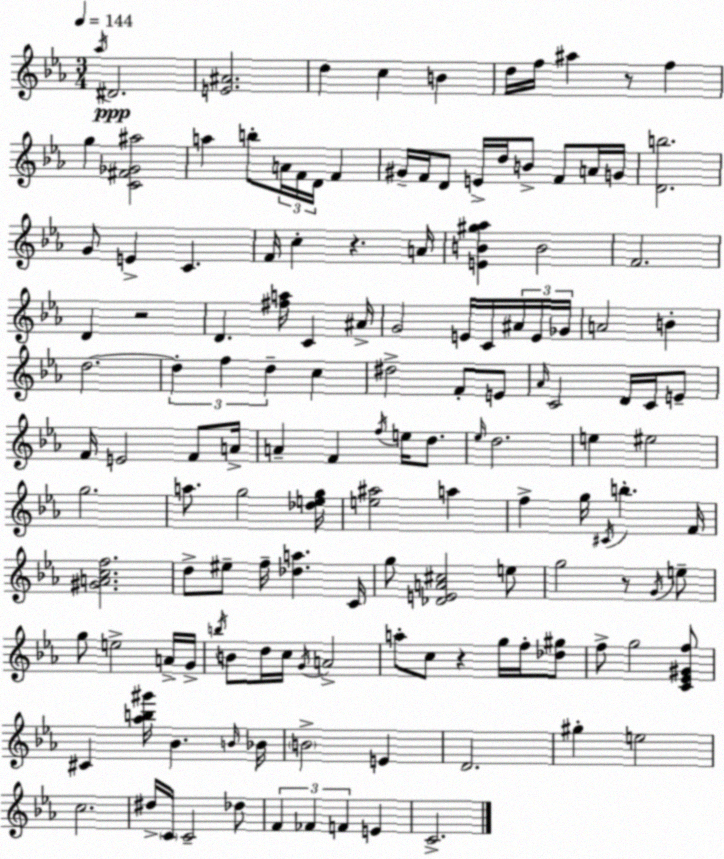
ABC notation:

X:1
T:
M:3/4
L:1/8
Q:1/4=144
K:Cm
{/a/2} !ppp!^D6 | [=E^A]6 | d2 c2 =B2 | d/2 f/2 ^a2 z f2 |
g2 [C^F_G^a]4 | =a2 .=b (3=A/2 F/2 D/2 F2 | !tenuto!^G/2 F/2 D !accent!=E/2 d/2 !accent!=B F =A/2 =G/2 | [D=b]6 |
G !accent!=E2 C3 | F/2 .c2 z3 =A/2 | [=E=B^ga]2 =B4 | F6 |
D2 z4 | D3 [^f=a]/2 C2 !accent!^A/2 | G4 =E/2 C/2 (3^A/2 =E/2 _G/2 | =A4 .=B2 |
d6- | (3.d2 f2 !tenuto!d2 c2 | !accent!^d4 .F =E | {A/2} C4 D/2 C/2 !tenuto!=E |
F/2 =E4 F !accent!=A/2 | !tenuto!=A2 F2 {/f/2} =e/2 d3/2 | {e/2} d6 | =e2 ^e4 |
g6 | =a3/2 g4 [_d=eg]/2 | [=e^a]4 =a2 | !accent!f2 g/2 {/^C/2} .=b3 F/2 |
[^G=Acf]6 | !accent!d !tenuto!^e !tenuto!f/2 [_d=a]3 C/2 | g [_D=E=A^c]4 =e | g4 z {/G/2} !tenuto!=e |
g !accent!=e4 !accent!=A/2 !accent!G/2 | {/=b/2} =B d/2 c/2 {/G/2} !accent!=A4 | .=a c z2 g/2 .f/2 [_d^g] | !accent!f g4 [CE^Gf] |
^C2 [a=b^g']/2 _B3 {=B/2} _B/2 | !accent!=B4 =E2 | D6 | .^g2 =e4 |
c6 | !accent!^d/2 C/2 !tenuto!C4 _d | (3F2 _F2 =F2 =E2 | !accent!C6 |]